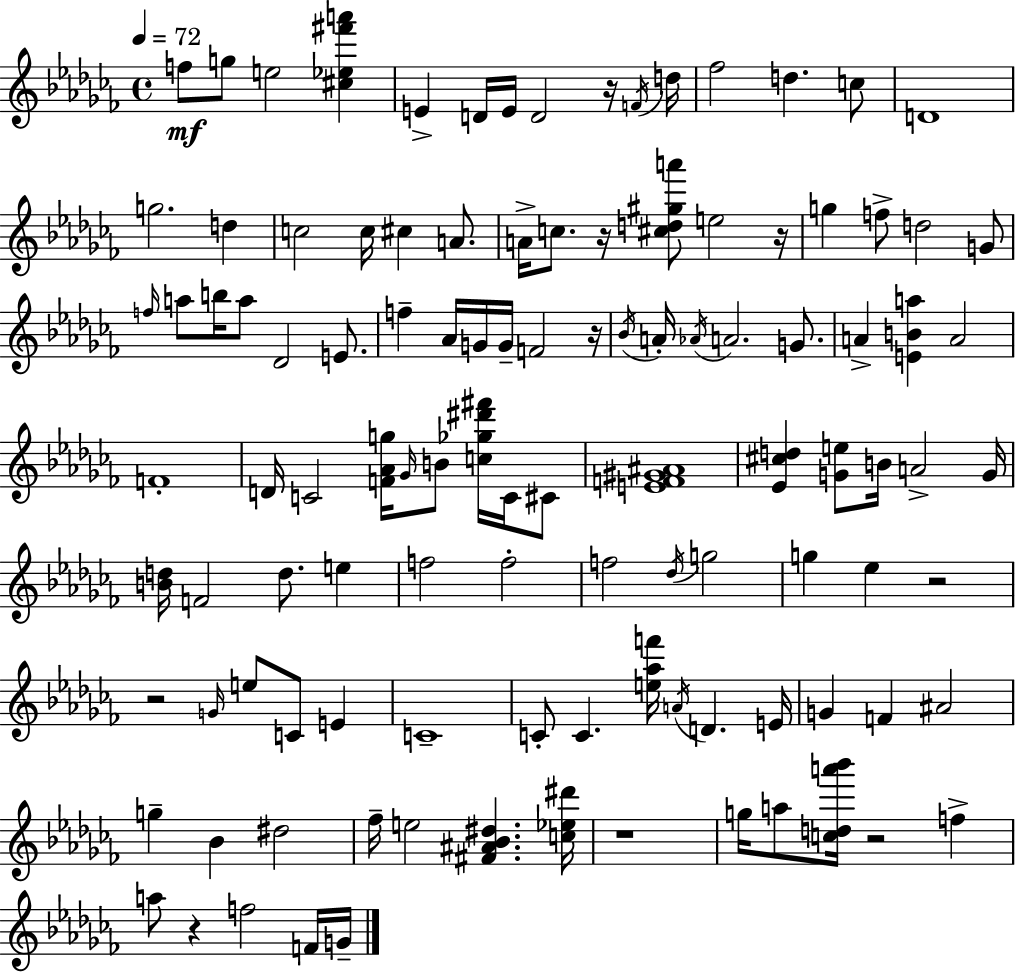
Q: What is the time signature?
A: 4/4